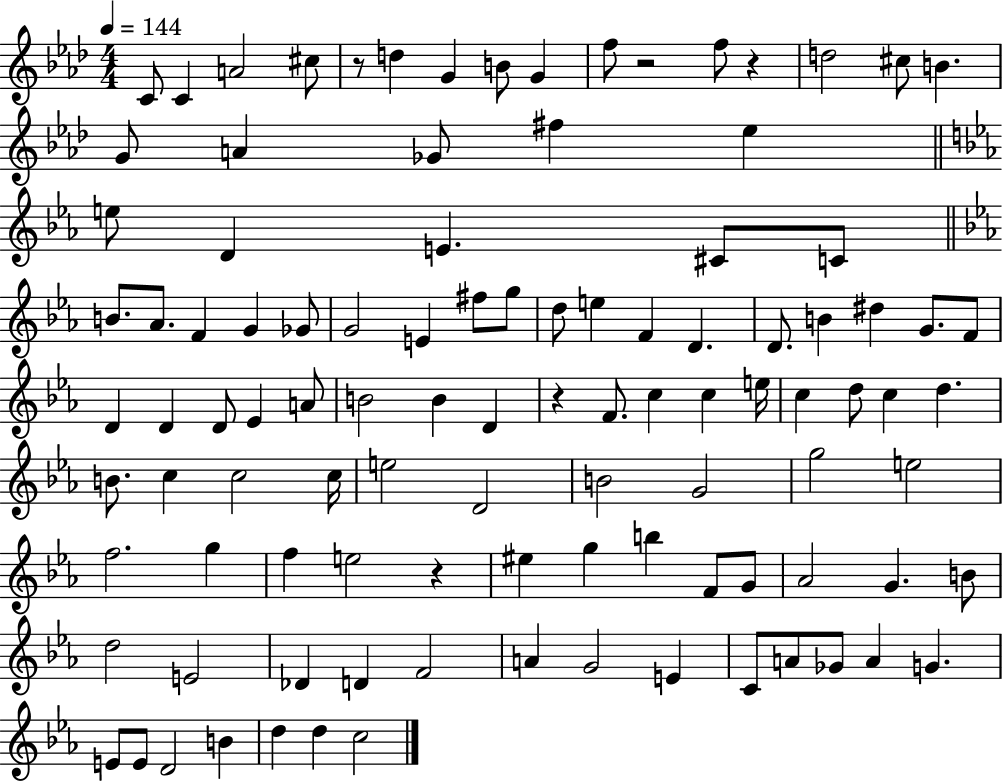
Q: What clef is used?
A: treble